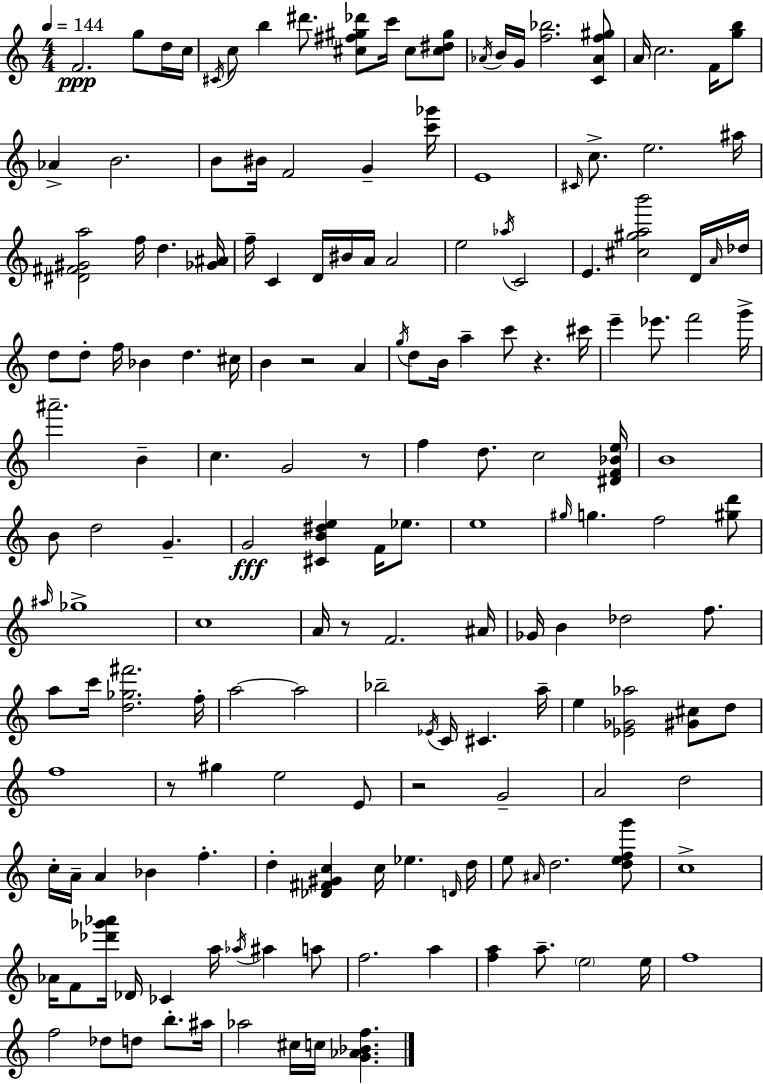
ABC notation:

X:1
T:
M:4/4
L:1/8
Q:1/4=144
K:Am
!ppp!F6 g d/2 c/2 | {/^C/2} =c b2 ^d'3/2 [^c^f^g_d'] =c'/2 ^c [^c^d^g] | {/_A/2} B/2 G/2 [f_b]6 [C_Af^g] | A/2 c6 F/2 [gb] |
!accent!_A2 B6 | B ^B/2 F4 !tenuto!G2 [c'_g']/2 | E8 | {^C/2} !accent!=c3/2 e6 ^a/2 |
[^D^F^Ga]4 =f/2 =d3 [_G^A]/2 | !tenuto!f/2 C2 D/2 ^B/2 A/2 A4 | e4 {/_a/2} C4 | E3 [^c^gab']4 D/2 {A/2} _d/2 |
d .d f/2 _B2 d3 ^c/2 | B2 z4 A2 | {/g/2} d B/2 !tenuto!a2 c' z3 ^c'/2 | !tenuto!e'2 _e'3/2 f'4 !accent!g'/2 |
!tenuto!^a'6 !tenuto!B2 | c3 G4 z | f2 d3/2 c4 [^DF_Be]/2 | B8 |
B d4 !tenuto!G3 | !fff!G4 [^CB^de]2 F/2 _e3/2 | e8 | {^g/2} =g3 f4 [^gd'] |
{^a/2} !accent!_g8 | c8 | A/2 z F6 ^A/2 | _G/2 B2 _d4 f3/2 |
a c'/2 [d_g^f']6 .=f/2 | a4- a4 | !tenuto!_b4 {/_E/2} C/2 ^C3 !tenuto!a/2 | e2 [_E_G_a]4 [^G^c] d |
f8 | z ^g2 e4 E | z4 !tenuto!G4 | A4 d4 |
.c/2 !tenuto!A/2 A2 _B2 .f3 | .d2 [_D^F^Gc]2 c/2 _e3 {=D/2} =d/2 | e {^A/2} d6 [defg'] | !accent!c8 |
_A/2 F [_d'_g'_a']/2 _D/2 _C2 =a/2 {/_a/2} ^a2 =a | f6 a2 | [fa]2 !tenuto!a3/2 e4 e/2 | f8 |
f4 _d =d .b3/2 ^a/2 | _a4 ^c/2 =c/2 [G_A_Bf]3 |]